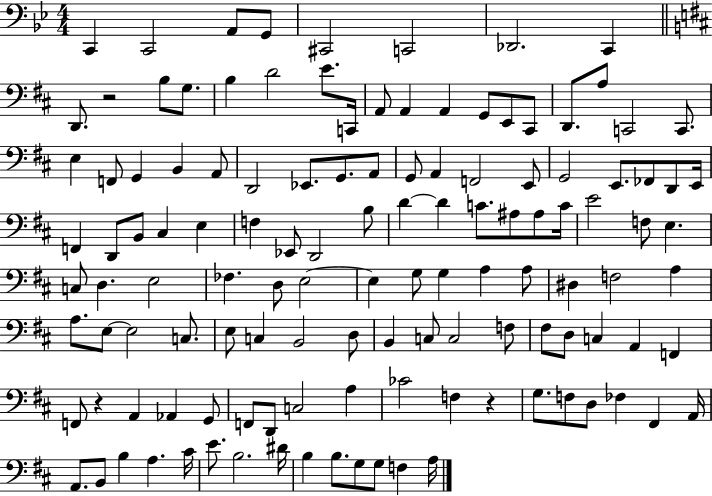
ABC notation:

X:1
T:
M:4/4
L:1/8
K:Bb clef=bass
C,,2 C,,4 A,, G,, | ^C,,4 =C,,4 | _D,,6 C,,2 ||
K:D clef=bass
D,,3/2 z4 B, G,3/2 | B,2 D4 E3/2 =C,,/2 | A,, A,,2 A,,2 G,, E,, C,, | D,,3/2 A, =C,,4 =C,,3/2 |
E,2 =F,, G,,2 B,,2 A,, | D,,4 _E,,3/2 G,,3/2 A,, | G,, A,,2 =F,,4 E,, | G,,4 E,,3/2 _F,, D,, E,,/2 |
=F,,2 D,, B,, C,2 E,2 | =F,2 _E,, D,,4 B, | D2- D2 =C3/2 ^A, ^A, =C/2 | E4 =F, E,3 |
=C, D,3 E,4 | _F,3 D, E,4- | E,2 G, G,2 A,2 A, | ^D,2 =F,4 A,2 |
A,3/2 E,- E,4 =C,3/2 | E, =C,2 B,,4 D, | B,,2 =C, =C,4 =F, | F, D, =C,2 A,,2 =F,,2 |
=F,, z2 A,,2 _A,,2 G,, | =F,, D,, =C,4 A,2 | _C4 =F,2 z2 | G,3/2 =F, D, _F,2 ^F,,2 A,,/2 |
A,,3/2 B,, B,2 A,3 C/2 | E3/2 B,6 ^D/2 | B,2 B,3/2 G, G, =F,2 A,/2 |]